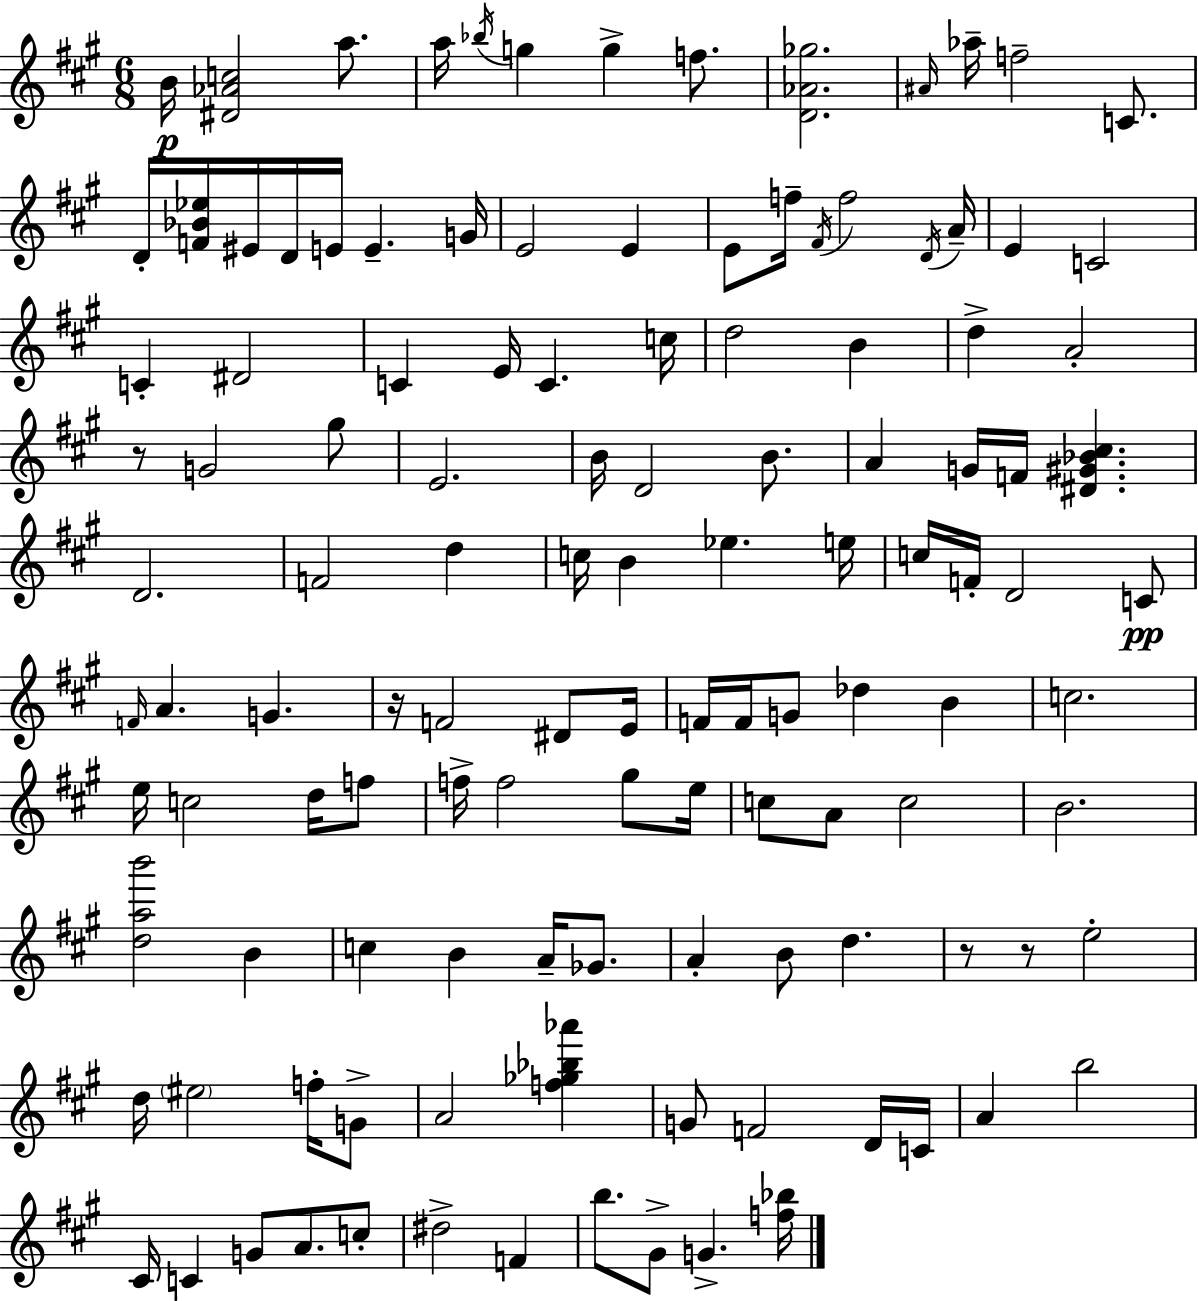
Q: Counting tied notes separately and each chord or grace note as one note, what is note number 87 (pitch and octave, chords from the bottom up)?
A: B4